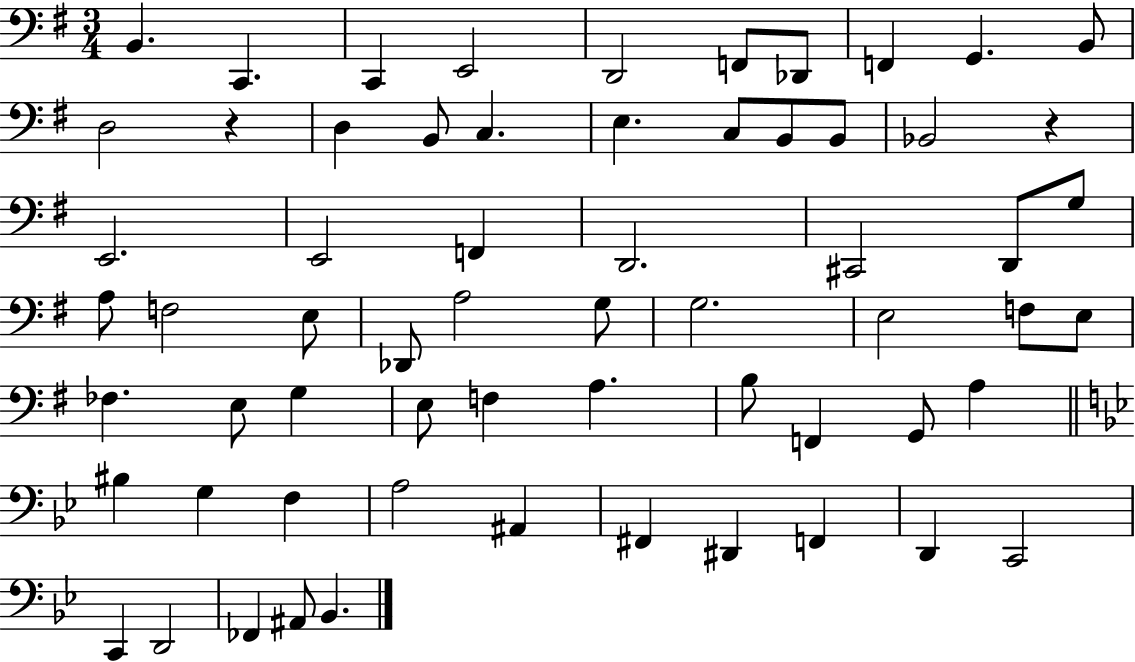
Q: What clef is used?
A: bass